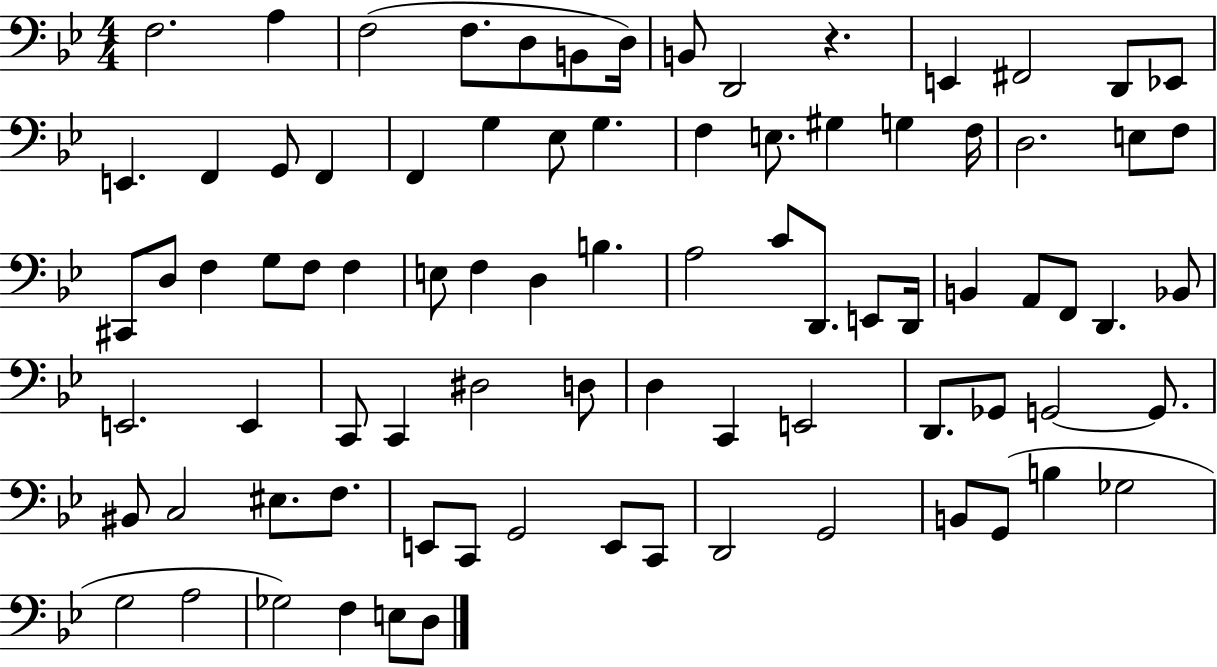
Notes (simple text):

F3/h. A3/q F3/h F3/e. D3/e B2/e D3/s B2/e D2/h R/q. E2/q F#2/h D2/e Eb2/e E2/q. F2/q G2/e F2/q F2/q G3/q Eb3/e G3/q. F3/q E3/e. G#3/q G3/q F3/s D3/h. E3/e F3/e C#2/e D3/e F3/q G3/e F3/e F3/q E3/e F3/q D3/q B3/q. A3/h C4/e D2/e. E2/e D2/s B2/q A2/e F2/e D2/q. Bb2/e E2/h. E2/q C2/e C2/q D#3/h D3/e D3/q C2/q E2/h D2/e. Gb2/e G2/h G2/e. B#2/e C3/h E#3/e. F3/e. E2/e C2/e G2/h E2/e C2/e D2/h G2/h B2/e G2/e B3/q Gb3/h G3/h A3/h Gb3/h F3/q E3/e D3/e